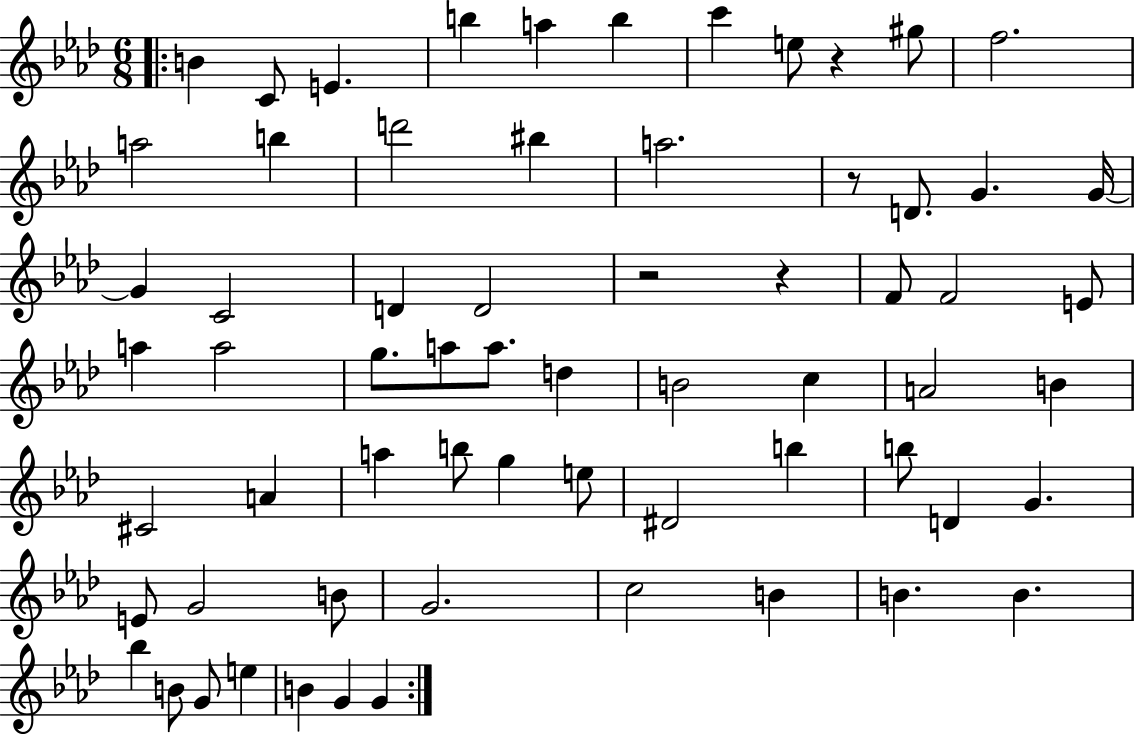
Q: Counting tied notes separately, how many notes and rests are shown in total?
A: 65